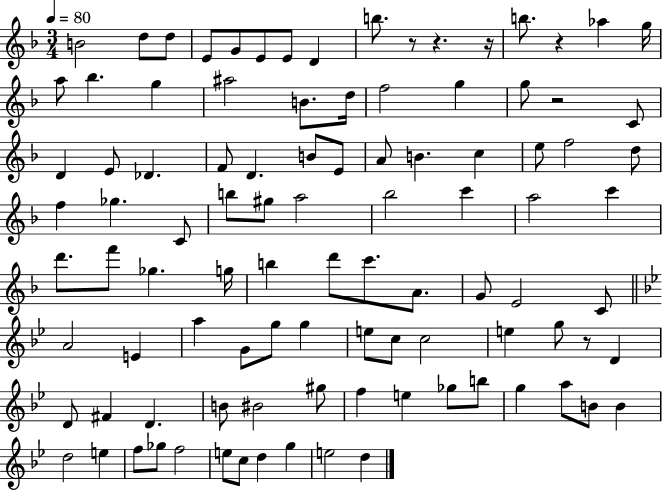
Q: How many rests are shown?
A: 6